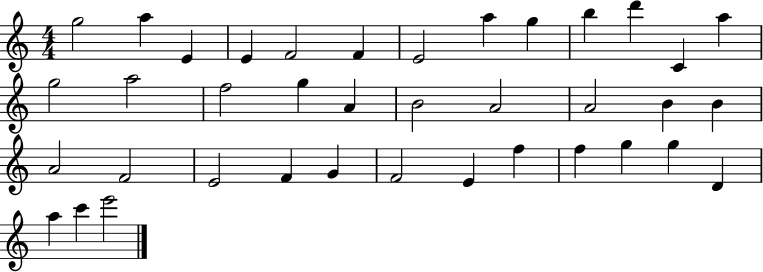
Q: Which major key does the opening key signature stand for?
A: C major